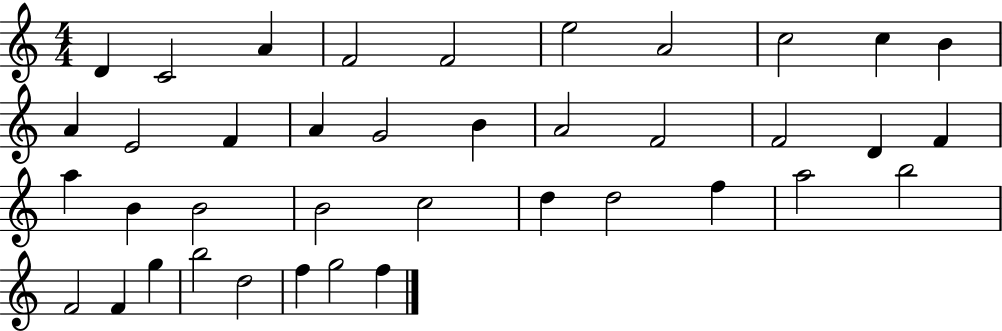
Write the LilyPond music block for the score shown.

{
  \clef treble
  \numericTimeSignature
  \time 4/4
  \key c \major
  d'4 c'2 a'4 | f'2 f'2 | e''2 a'2 | c''2 c''4 b'4 | \break a'4 e'2 f'4 | a'4 g'2 b'4 | a'2 f'2 | f'2 d'4 f'4 | \break a''4 b'4 b'2 | b'2 c''2 | d''4 d''2 f''4 | a''2 b''2 | \break f'2 f'4 g''4 | b''2 d''2 | f''4 g''2 f''4 | \bar "|."
}